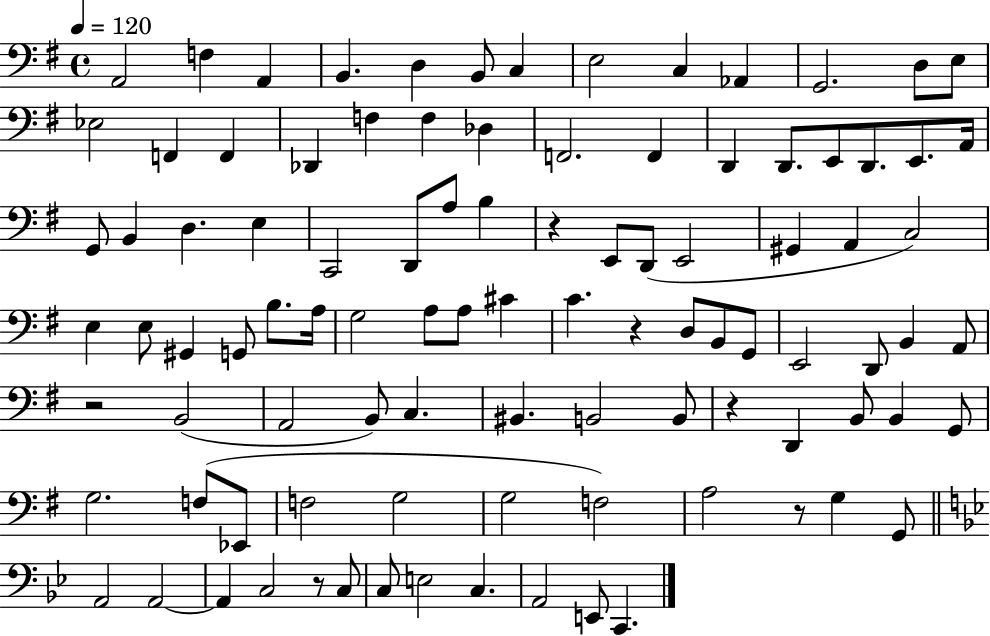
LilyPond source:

{
  \clef bass
  \time 4/4
  \defaultTimeSignature
  \key g \major
  \tempo 4 = 120
  a,2 f4 a,4 | b,4. d4 b,8 c4 | e2 c4 aes,4 | g,2. d8 e8 | \break ees2 f,4 f,4 | des,4 f4 f4 des4 | f,2. f,4 | d,4 d,8. e,8 d,8. e,8. a,16 | \break g,8 b,4 d4. e4 | c,2 d,8 a8 b4 | r4 e,8 d,8( e,2 | gis,4 a,4 c2) | \break e4 e8 gis,4 g,8 b8. a16 | g2 a8 a8 cis'4 | c'4. r4 d8 b,8 g,8 | e,2 d,8 b,4 a,8 | \break r2 b,2( | a,2 b,8) c4. | bis,4. b,2 b,8 | r4 d,4 b,8 b,4 g,8 | \break g2. f8( ees,8 | f2 g2 | g2 f2) | a2 r8 g4 g,8 | \break \bar "||" \break \key g \minor a,2 a,2~ | a,4 c2 r8 c8 | c8 e2 c4. | a,2 e,8 c,4. | \break \bar "|."
}